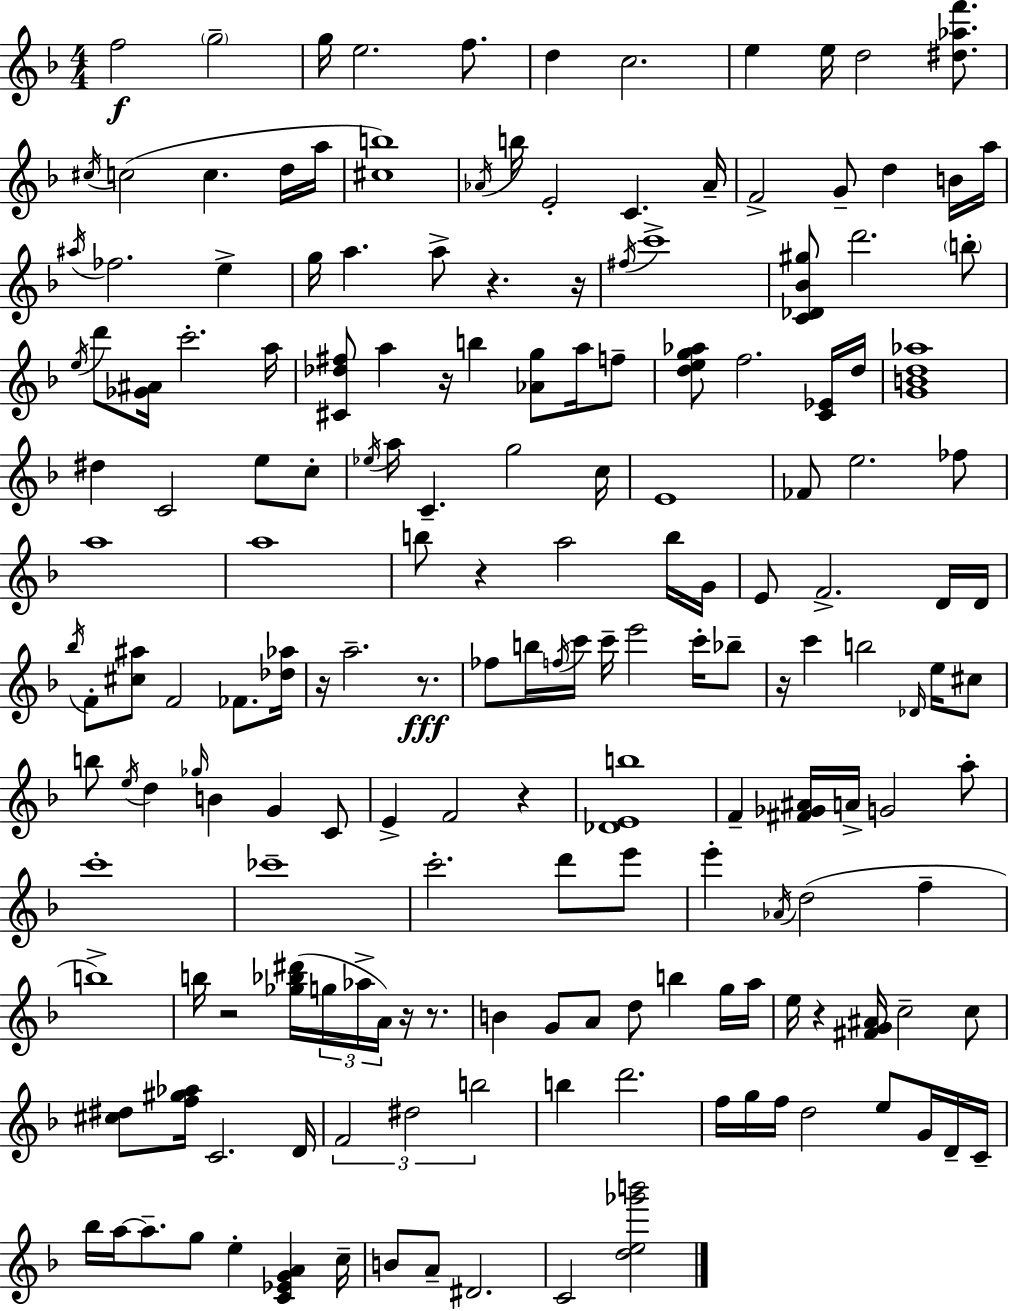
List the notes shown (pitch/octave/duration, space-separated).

F5/h G5/h G5/s E5/h. F5/e. D5/q C5/h. E5/q E5/s D5/h [D#5,Ab5,F6]/e. {C#5/s} C5/h C5/q. D5/s A5/s [C#5,B5]/w {Ab4/s} B5/s E4/h C4/q. Ab4/s F4/h G4/e D5/q B4/s A5/s {A#5/s} Fb5/h. E5/q G5/s A5/q. A5/e R/q. R/s {F#5/s} C6/w [C4,Db4,Bb4,G#5]/e D6/h. B5/e {E5/s} D6/e [Gb4,A#4]/s C6/h. A5/s [C#4,Db5,F#5]/e A5/q R/s B5/q [Ab4,G5]/e A5/s F5/e [D5,E5,G5,Ab5]/e F5/h. [C4,Eb4]/s D5/s [G4,B4,D5,Ab5]/w D#5/q C4/h E5/e C5/e {Eb5/s} A5/s C4/q. G5/h C5/s E4/w Fb4/e E5/h. Fb5/e A5/w A5/w B5/e R/q A5/h B5/s G4/s E4/e F4/h. D4/s D4/s {Bb5/s} F4/e [C#5,A#5]/e F4/h Fb4/e. [Db5,Ab5]/s R/s A5/h. R/e. Fb5/e B5/s {F5/s} C6/s C6/s E6/h C6/s Bb5/e R/s C6/q B5/h {Db4/s} E5/s C#5/e B5/e {E5/s} D5/q {Gb5/s} B4/q G4/q C4/e E4/q F4/h R/q [Db4,E4,B5]/w F4/q [F#4,Gb4,A#4]/s A4/s G4/h A5/e C6/w Cb6/w C6/h. D6/e E6/e E6/q {Ab4/s} D5/h F5/q B5/w B5/s R/h [Gb5,Bb5,D#6]/s 3(G5/s Ab5/s A4/s) R/s R/e. B4/q G4/e A4/e D5/e B5/q G5/s A5/s E5/s R/q [F#4,G4,A#4]/s C5/h C5/e [C#5,D#5]/e [F5,G#5,Ab5]/s C4/h. D4/s 3(F4/h D#5/h B5/h) B5/q D6/h. F5/s G5/s F5/s D5/h E5/e G4/s D4/s C4/s Bb5/s A5/s A5/e. G5/e E5/q [C4,Eb4,G4,A4]/q C5/s B4/e A4/e D#4/h. C4/h [D5,E5,Gb6,B6]/h